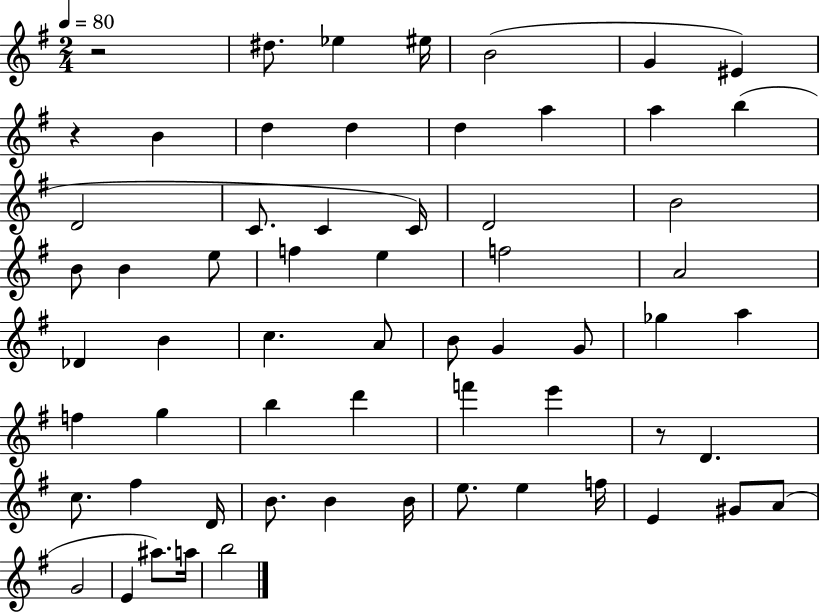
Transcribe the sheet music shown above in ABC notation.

X:1
T:
M:2/4
L:1/8
Q:1/4=80
K:G
z4 | ^d3/2 _e2 ^e/2 | (B4 | G2 ^E2) |
z2 B2 | d2 d2 | d2 a2 | a2 (b2 |
D4 | C3/2 C2 C/2) | D4 | B4 |
B B2 e | =f2 e2 | =f4 | A4 |
_D2 B2 | c3 A | B G2 G | _g2 a2 |
=f2 g2 | b2 d'2 | =f'2 e'2 | z D3 |
c3/2 f2 D/2 | B3/2 B2 B/2 | e3/2 e2 =f/2 | E2 ^G (A |
G4 | E2 ^a3/2) =a/2 | b4 |]